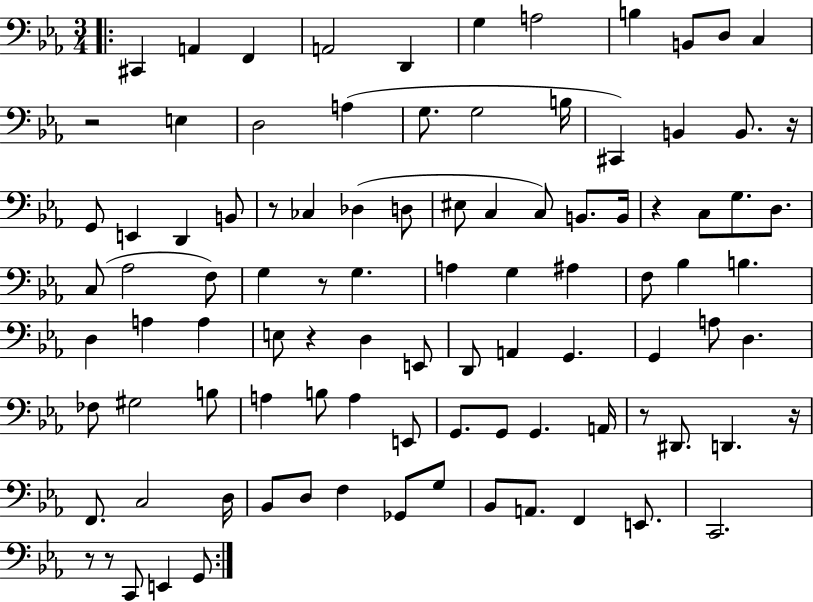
C#2/q A2/q F2/q A2/h D2/q G3/q A3/h B3/q B2/e D3/e C3/q R/h E3/q D3/h A3/q G3/e. G3/h B3/s C#2/q B2/q B2/e. R/s G2/e E2/q D2/q B2/e R/e Cb3/q Db3/q D3/e E#3/e C3/q C3/e B2/e. B2/s R/q C3/e G3/e. D3/e. C3/e Ab3/h F3/e G3/q R/e G3/q. A3/q G3/q A#3/q F3/e Bb3/q B3/q. D3/q A3/q A3/q E3/e R/q D3/q E2/e D2/e A2/q G2/q. G2/q A3/e D3/q. Fb3/e G#3/h B3/e A3/q B3/e A3/q E2/e G2/e. G2/e G2/q. A2/s R/e D#2/e. D2/q. R/s F2/e. C3/h D3/s Bb2/e D3/e F3/q Gb2/e G3/e Bb2/e A2/e. F2/q E2/e. C2/h. R/e R/e C2/e E2/q G2/e